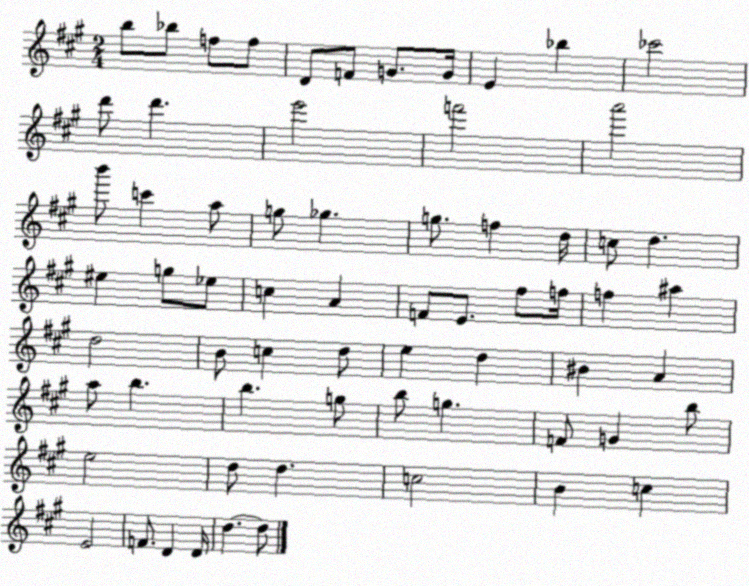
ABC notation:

X:1
T:
M:2/4
L:1/8
K:A
b _b =f =f | D =F =G3/2 =G/2 | E2 _b2 | _c'4 |
d' d'3 | e'4 | =f'4 | a'4 |
b' =c'2 a | =g _g3 | =g3/2 =f2 d/2 | =c d3 |
^e2 =g _e | =c2 A2 | =F E3/2 ^f =f/2 | =f2 ^a2 |
d4 | B =c2 d | e2 d2 | ^B2 A2 |
a b3 | b3 =g | b =g3 | =F =G2 b |
e4 | d d3 | =c4 | B2 =c2 |
E4 | =F3/2 D2 D/2 | d3- d |]